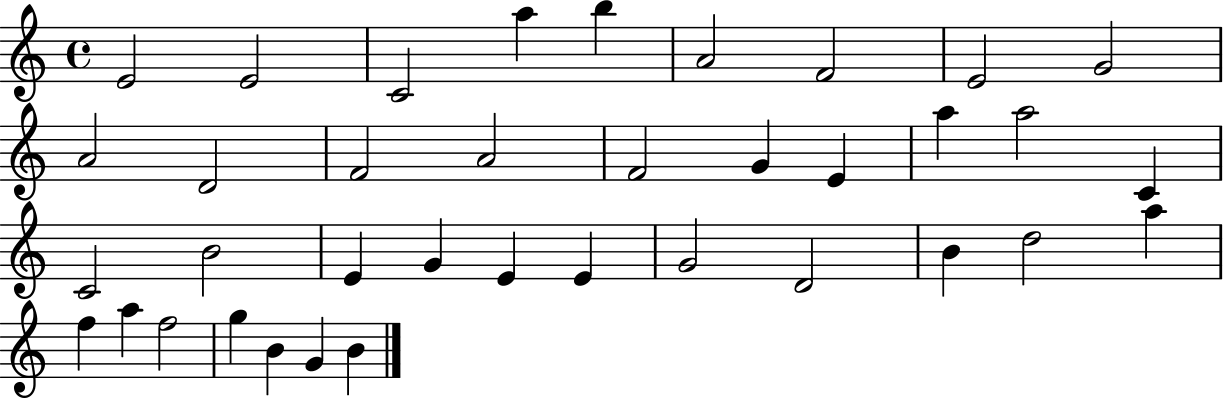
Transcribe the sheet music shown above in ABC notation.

X:1
T:
M:C
L:1/8
K:C
E4 E4 | C4 a2 b2 | A4 F4 | E4 G4 |
A4 D4 | F4 A4 | F4 G2 E2 | a2 a4 C2 |
C4 B4 | E2 G2 E2 E2 | G4 D4 | B2 d4 a2 |
f2 a2 f4 | g2 B2 G2 B2 |]